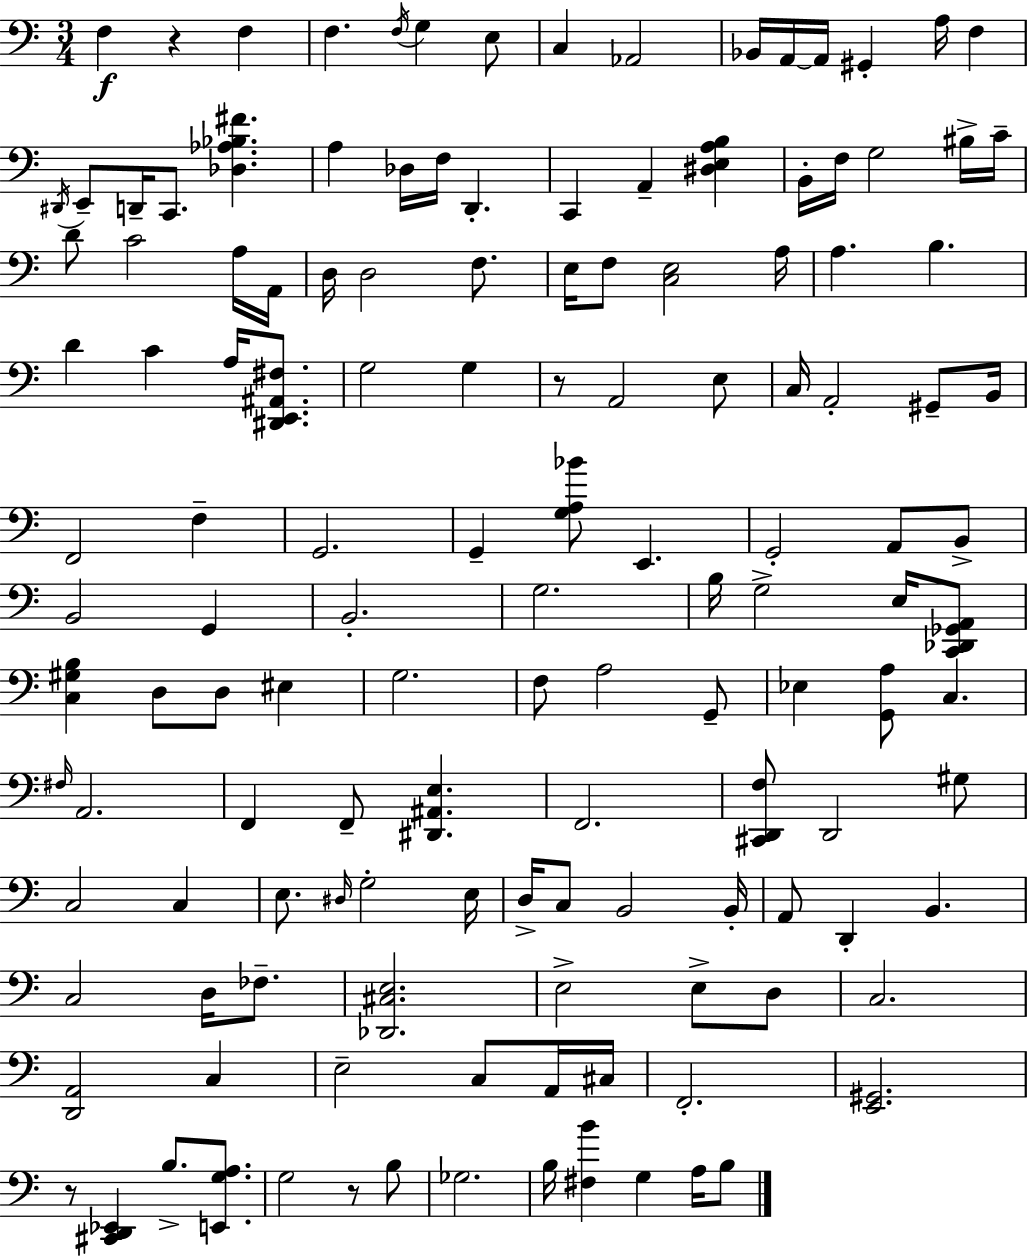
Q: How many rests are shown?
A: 4